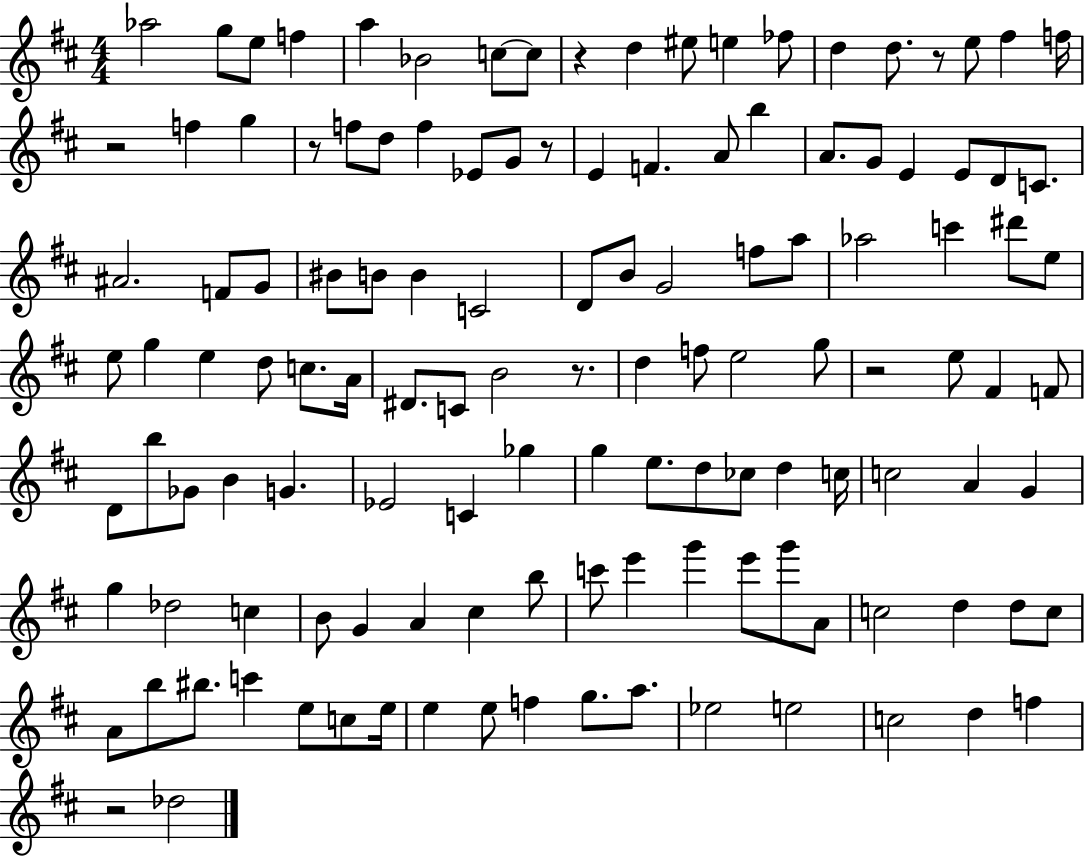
Ab5/h G5/e E5/e F5/q A5/q Bb4/h C5/e C5/e R/q D5/q E#5/e E5/q Fb5/e D5/q D5/e. R/e E5/e F#5/q F5/s R/h F5/q G5/q R/e F5/e D5/e F5/q Eb4/e G4/e R/e E4/q F4/q. A4/e B5/q A4/e. G4/e E4/q E4/e D4/e C4/e. A#4/h. F4/e G4/e B#4/e B4/e B4/q C4/h D4/e B4/e G4/h F5/e A5/e Ab5/h C6/q D#6/e E5/e E5/e G5/q E5/q D5/e C5/e. A4/s D#4/e. C4/e B4/h R/e. D5/q F5/e E5/h G5/e R/h E5/e F#4/q F4/e D4/e B5/e Gb4/e B4/q G4/q. Eb4/h C4/q Gb5/q G5/q E5/e. D5/e Cb5/e D5/q C5/s C5/h A4/q G4/q G5/q Db5/h C5/q B4/e G4/q A4/q C#5/q B5/e C6/e E6/q G6/q E6/e G6/e A4/e C5/h D5/q D5/e C5/e A4/e B5/e B#5/e. C6/q E5/e C5/e E5/s E5/q E5/e F5/q G5/e. A5/e. Eb5/h E5/h C5/h D5/q F5/q R/h Db5/h